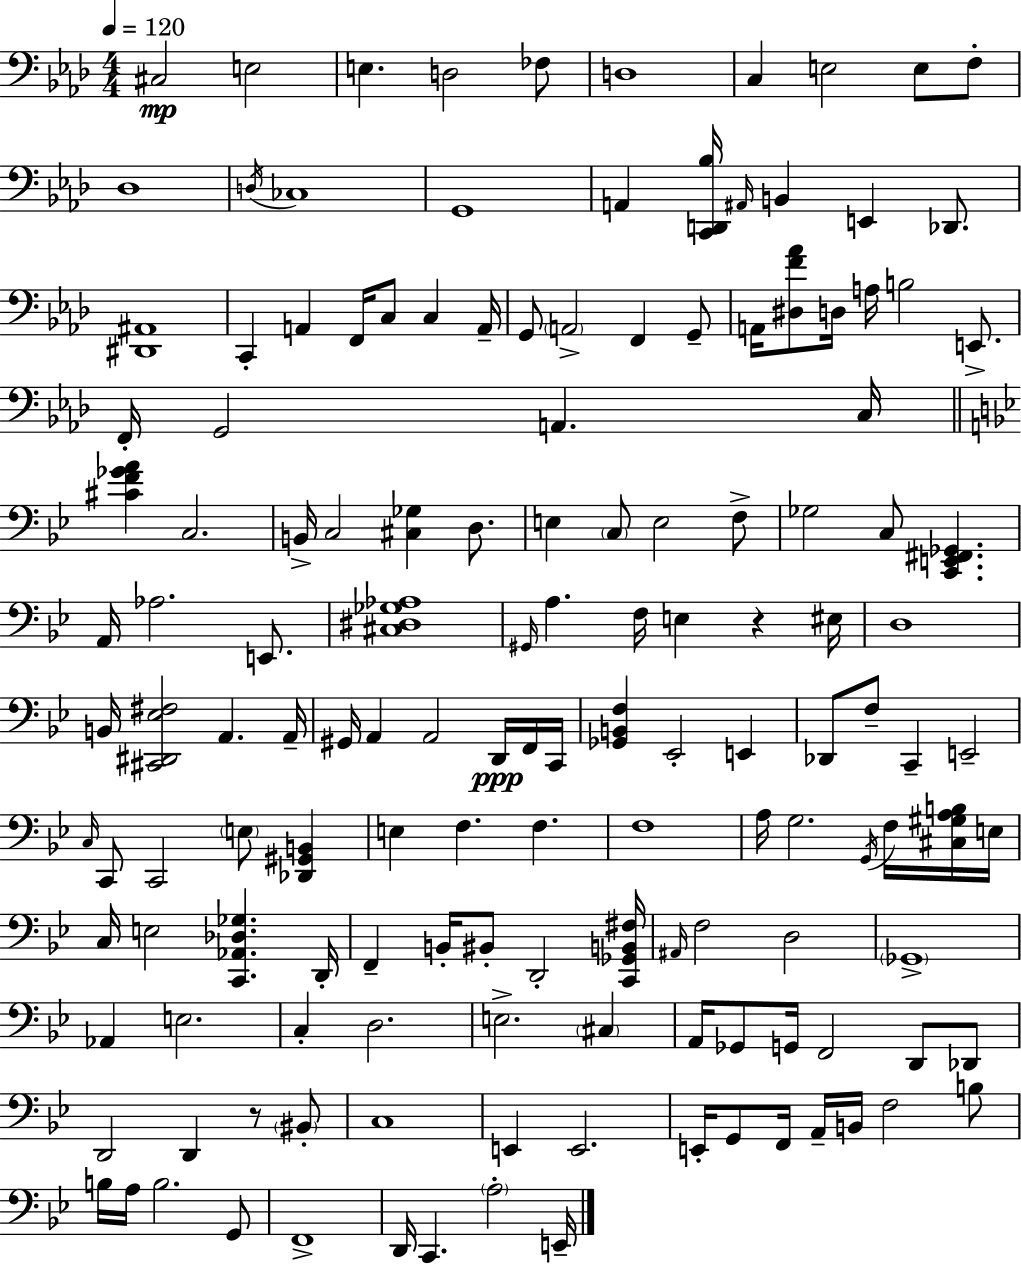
C#3/h E3/h E3/q. D3/h Fb3/e D3/w C3/q E3/h E3/e F3/e Db3/w {D3/s} Cb3/w G2/w A2/q [C2,D2,Bb3]/s {A#2/s} B2/q E2/q Db2/e. [D#2,A#2]/w C2/q A2/q F2/s C3/e C3/q A2/s G2/e A2/h F2/q G2/e A2/s [D#3,F4,Ab4]/e D3/s A3/s B3/h E2/e. F2/s G2/h A2/q. C3/s [C#4,F4,Gb4,A4]/q C3/h. B2/s C3/h [C#3,Gb3]/q D3/e. E3/q C3/e E3/h F3/e Gb3/h C3/e [C2,E2,F#2,Gb2]/q. A2/s Ab3/h. E2/e. [C#3,D#3,Gb3,Ab3]/w {G#2/s} A3/q. F3/s E3/q R/q E#3/s D3/w B2/s [C#2,D#2,Eb3,F#3]/h A2/q. A2/s G#2/s A2/q A2/h D2/s F2/s C2/s [Gb2,B2,F3]/q Eb2/h E2/q Db2/e F3/e C2/q E2/h {C3/s} C2/e C2/h E3/e [Db2,G#2,B2]/q E3/q F3/q. F3/q. F3/w A3/s G3/h. {G2/s} F3/s [C#3,G#3,A3,B3]/s E3/s C3/s E3/h [C2,Ab2,Db3,Gb3]/q. D2/s F2/q B2/s B#2/e D2/h [C2,Gb2,B2,F#3]/s {A#2/s} F3/h D3/h Gb2/w Ab2/q E3/h. C3/q D3/h. E3/h. C#3/q A2/s Gb2/e G2/s F2/h D2/e Db2/e D2/h D2/q R/e B#2/e C3/w E2/q E2/h. E2/s G2/e F2/s A2/s B2/s F3/h B3/e B3/s A3/s B3/h. G2/e F2/w D2/s C2/q. A3/h E2/s